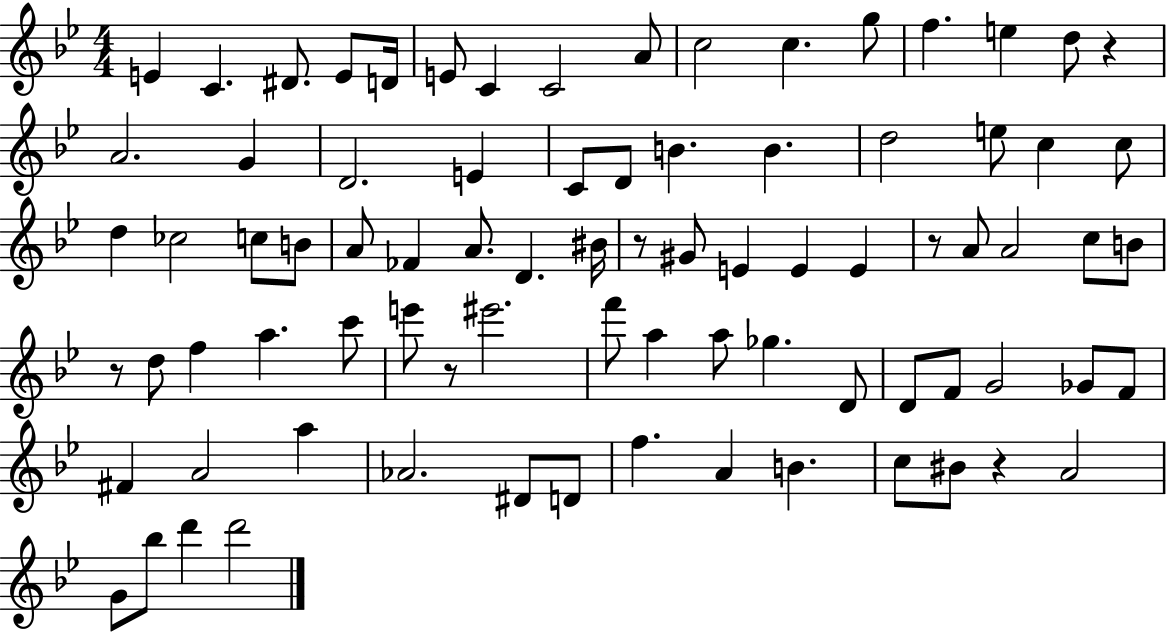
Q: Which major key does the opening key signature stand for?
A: Bb major